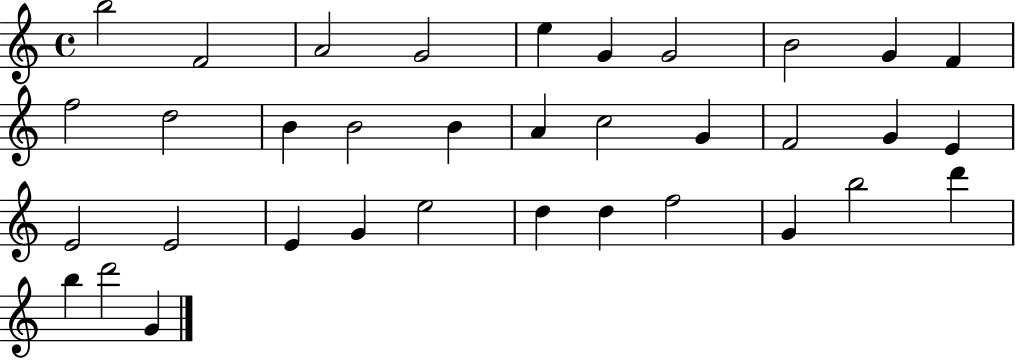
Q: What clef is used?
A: treble